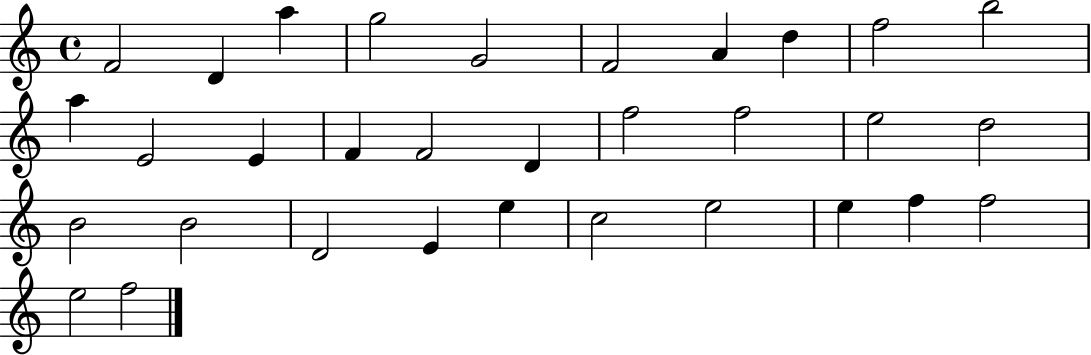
F4/h D4/q A5/q G5/h G4/h F4/h A4/q D5/q F5/h B5/h A5/q E4/h E4/q F4/q F4/h D4/q F5/h F5/h E5/h D5/h B4/h B4/h D4/h E4/q E5/q C5/h E5/h E5/q F5/q F5/h E5/h F5/h